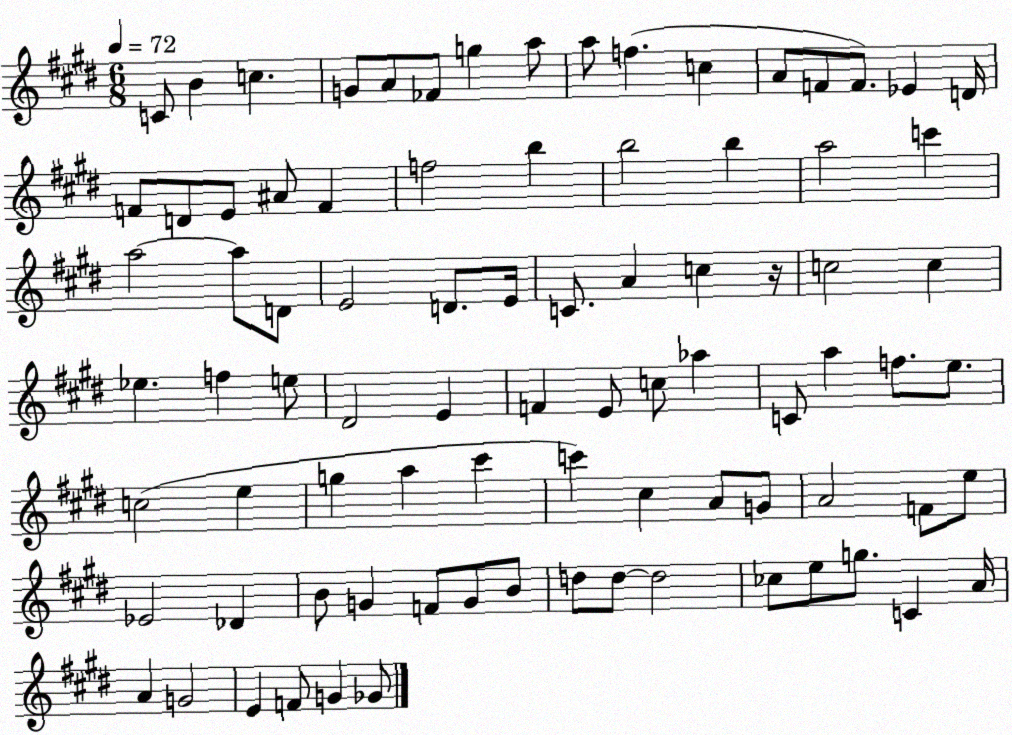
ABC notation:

X:1
T:
M:6/8
L:1/8
Q:1/4=72
K:E
=C B2 =c3 | =G A _F =g2 a | a (=f3 =c2 | A =F =F3/2) _E2 =D/2 |
=F =D E ^A =F2 | =f4 b2 | b4 b2 | a4 =c'2 |
a4- a =D | E4 =D3/2 E/2 | =C3/2 A2 =c2 z/2 | =c4 =c2 |
_e3 =f2 =e | D4 E2 | =F2 E =c _a2 | =C a2 =f3/2 e3/2 |
(=c4 e2 | =g2 a2 c'2 | =c'2) ^c2 A =G | A4 =F e |
_E4 _D2 | B =G2 =F =G B | =d =d- =d4 | _c e =g3/2 =C2 A/2 |
A2 =G4 | E2 =F =G2 _G |]